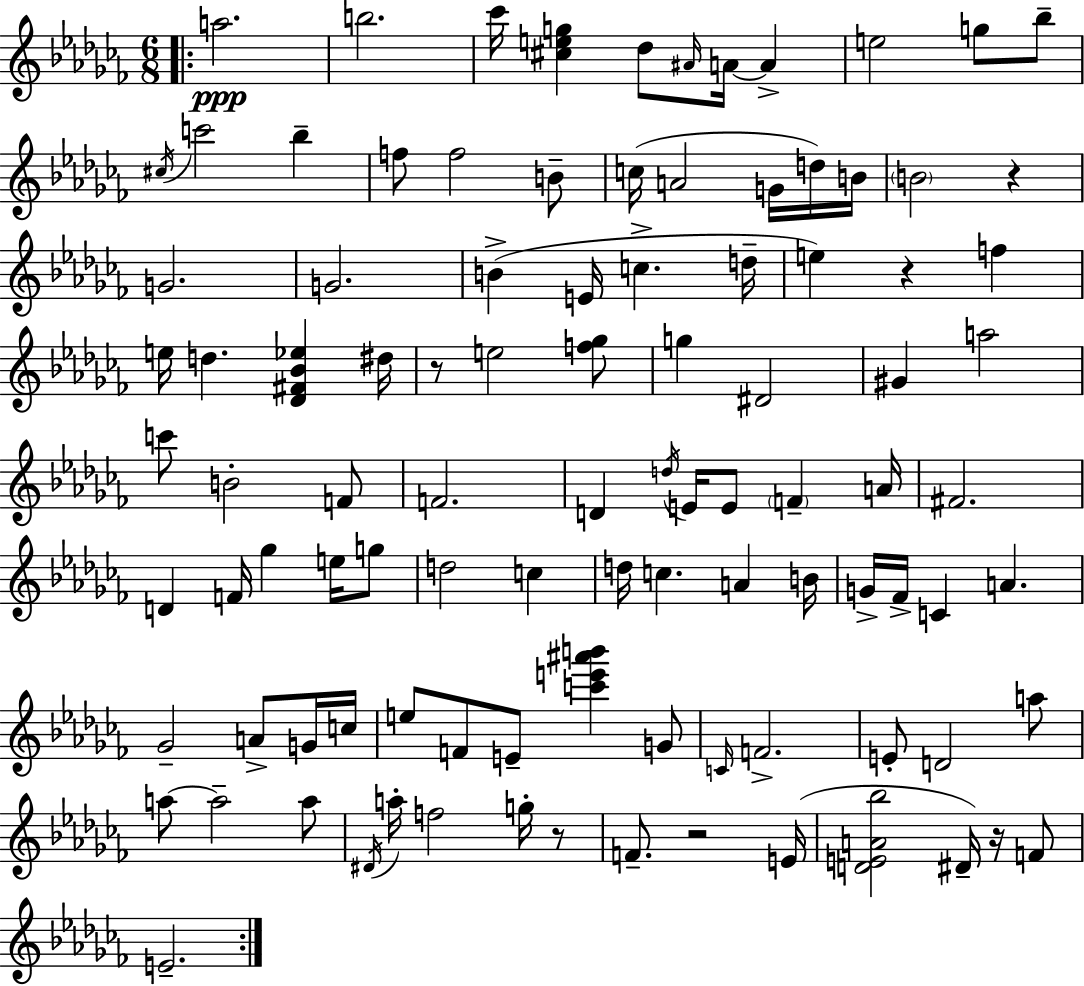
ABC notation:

X:1
T:
M:6/8
L:1/8
K:Abm
|: !ppp!=a6 | =b6 | c'/2 [^c=e=g]2 d {^A/2} =A/2- !accent!=A2 | =e4 =g !tenuto!b |
{/^c/2} =c'4 !tenuto!b2 | =f =f4 !tenuto!=B | (=c/2 =A4 =G/2 =d/2) =B/2 | =B4 z2 |
=G6 | =G6 | (!accent!=B2 =E/2 !accent!=c3 !tenuto!=d/2 | =e2) z2 =f2 |
=e/2 =d3 [_D^FB_e]2 ^d/2 | z =e4 [=fg] | =g2 ^D4 | ^G2 =a4 |
=c' .=B4 =F | =F6 | =D2 {/=d/2} =E/2 =E !tenuto!=F2 =A/2 | ^F6 |
=D2 =F/2 g2 =e/2 =g | =d4 =c2 | =d/2 =c3 =A2 =B/2 | !accent!=G/2 !accent!F/2 =C2 =A3 |
!tenuto!G4 !accent!=A =G/2 =c/2 | =e =F !tenuto!=E [=c'=e'^a'=b']2 =G | {=C/2} !accent!=F6 | .=E =D4 =a |
=a- !tenuto!=a4 =a | {/^D/2} .=a/2 =f4 .=g/2 z | !tenuto!=F3/2 z4 (=E/2 | [=D=E=Ab]4 !tenuto!^D/2) z/2 =F |
!tenuto!=E6 :|